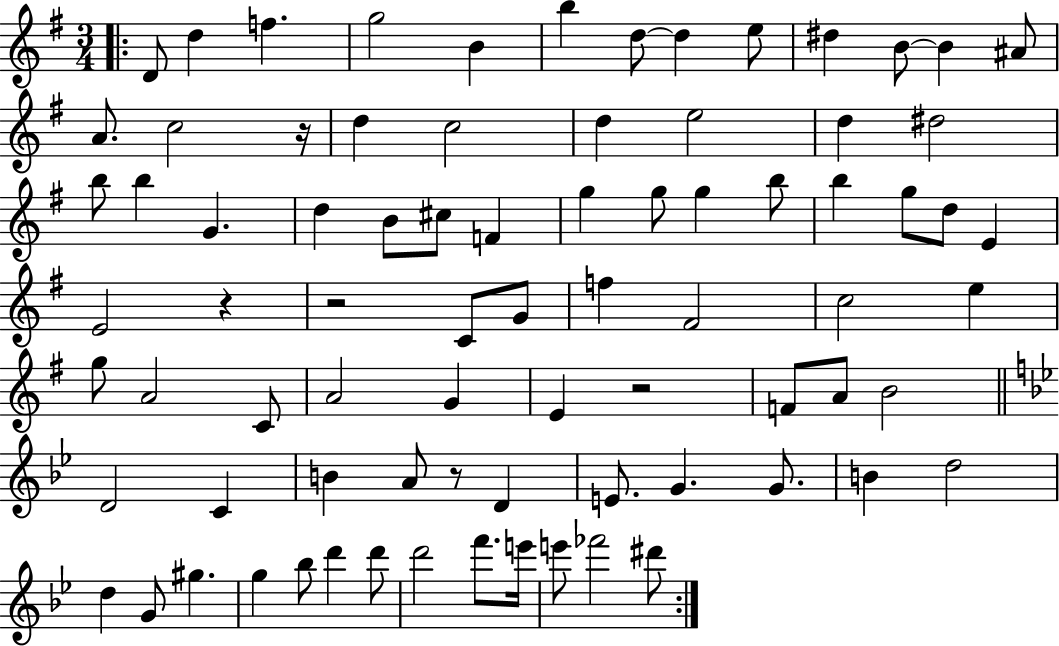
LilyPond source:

{
  \clef treble
  \numericTimeSignature
  \time 3/4
  \key g \major
  \repeat volta 2 { \bar ".|:" d'8 d''4 f''4. | g''2 b'4 | b''4 d''8~ d''4 e''8 | dis''4 b'8~ b'4 ais'8 | \break a'8. c''2 r16 | d''4 c''2 | d''4 e''2 | d''4 dis''2 | \break b''8 b''4 g'4. | d''4 b'8 cis''8 f'4 | g''4 g''8 g''4 b''8 | b''4 g''8 d''8 e'4 | \break e'2 r4 | r2 c'8 g'8 | f''4 fis'2 | c''2 e''4 | \break g''8 a'2 c'8 | a'2 g'4 | e'4 r2 | f'8 a'8 b'2 | \break \bar "||" \break \key g \minor d'2 c'4 | b'4 a'8 r8 d'4 | e'8. g'4. g'8. | b'4 d''2 | \break d''4 g'8 gis''4. | g''4 bes''8 d'''4 d'''8 | d'''2 f'''8. e'''16 | e'''8 fes'''2 dis'''8 | \break }
}